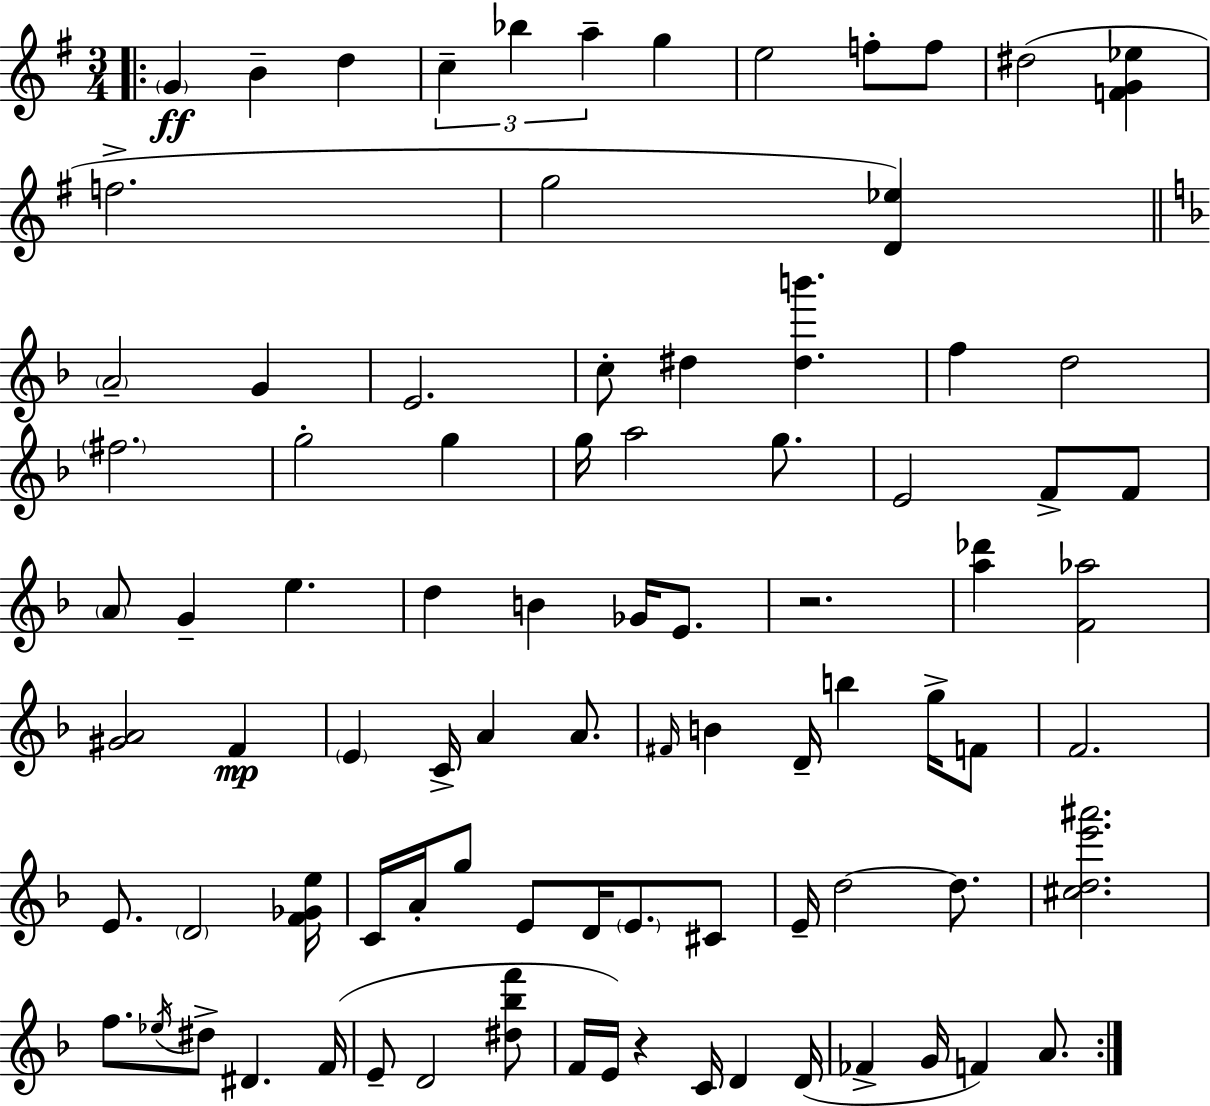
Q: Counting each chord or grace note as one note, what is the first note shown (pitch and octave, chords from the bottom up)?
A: G4